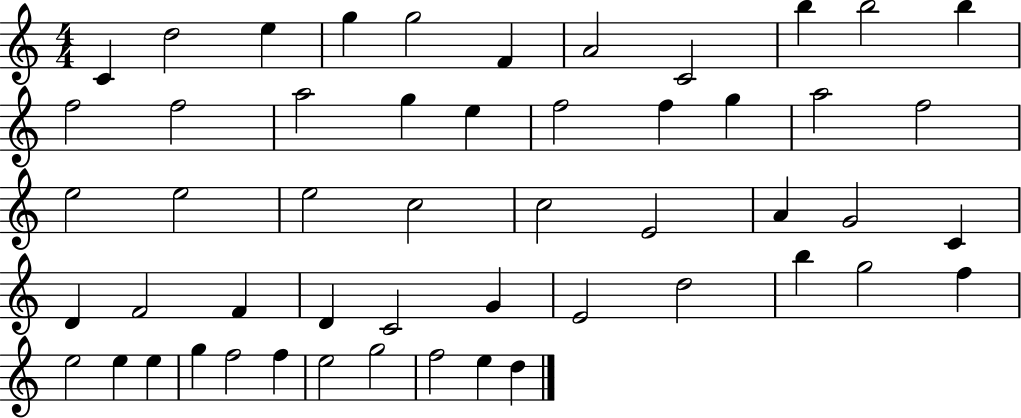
C4/q D5/h E5/q G5/q G5/h F4/q A4/h C4/h B5/q B5/h B5/q F5/h F5/h A5/h G5/q E5/q F5/h F5/q G5/q A5/h F5/h E5/h E5/h E5/h C5/h C5/h E4/h A4/q G4/h C4/q D4/q F4/h F4/q D4/q C4/h G4/q E4/h D5/h B5/q G5/h F5/q E5/h E5/q E5/q G5/q F5/h F5/q E5/h G5/h F5/h E5/q D5/q